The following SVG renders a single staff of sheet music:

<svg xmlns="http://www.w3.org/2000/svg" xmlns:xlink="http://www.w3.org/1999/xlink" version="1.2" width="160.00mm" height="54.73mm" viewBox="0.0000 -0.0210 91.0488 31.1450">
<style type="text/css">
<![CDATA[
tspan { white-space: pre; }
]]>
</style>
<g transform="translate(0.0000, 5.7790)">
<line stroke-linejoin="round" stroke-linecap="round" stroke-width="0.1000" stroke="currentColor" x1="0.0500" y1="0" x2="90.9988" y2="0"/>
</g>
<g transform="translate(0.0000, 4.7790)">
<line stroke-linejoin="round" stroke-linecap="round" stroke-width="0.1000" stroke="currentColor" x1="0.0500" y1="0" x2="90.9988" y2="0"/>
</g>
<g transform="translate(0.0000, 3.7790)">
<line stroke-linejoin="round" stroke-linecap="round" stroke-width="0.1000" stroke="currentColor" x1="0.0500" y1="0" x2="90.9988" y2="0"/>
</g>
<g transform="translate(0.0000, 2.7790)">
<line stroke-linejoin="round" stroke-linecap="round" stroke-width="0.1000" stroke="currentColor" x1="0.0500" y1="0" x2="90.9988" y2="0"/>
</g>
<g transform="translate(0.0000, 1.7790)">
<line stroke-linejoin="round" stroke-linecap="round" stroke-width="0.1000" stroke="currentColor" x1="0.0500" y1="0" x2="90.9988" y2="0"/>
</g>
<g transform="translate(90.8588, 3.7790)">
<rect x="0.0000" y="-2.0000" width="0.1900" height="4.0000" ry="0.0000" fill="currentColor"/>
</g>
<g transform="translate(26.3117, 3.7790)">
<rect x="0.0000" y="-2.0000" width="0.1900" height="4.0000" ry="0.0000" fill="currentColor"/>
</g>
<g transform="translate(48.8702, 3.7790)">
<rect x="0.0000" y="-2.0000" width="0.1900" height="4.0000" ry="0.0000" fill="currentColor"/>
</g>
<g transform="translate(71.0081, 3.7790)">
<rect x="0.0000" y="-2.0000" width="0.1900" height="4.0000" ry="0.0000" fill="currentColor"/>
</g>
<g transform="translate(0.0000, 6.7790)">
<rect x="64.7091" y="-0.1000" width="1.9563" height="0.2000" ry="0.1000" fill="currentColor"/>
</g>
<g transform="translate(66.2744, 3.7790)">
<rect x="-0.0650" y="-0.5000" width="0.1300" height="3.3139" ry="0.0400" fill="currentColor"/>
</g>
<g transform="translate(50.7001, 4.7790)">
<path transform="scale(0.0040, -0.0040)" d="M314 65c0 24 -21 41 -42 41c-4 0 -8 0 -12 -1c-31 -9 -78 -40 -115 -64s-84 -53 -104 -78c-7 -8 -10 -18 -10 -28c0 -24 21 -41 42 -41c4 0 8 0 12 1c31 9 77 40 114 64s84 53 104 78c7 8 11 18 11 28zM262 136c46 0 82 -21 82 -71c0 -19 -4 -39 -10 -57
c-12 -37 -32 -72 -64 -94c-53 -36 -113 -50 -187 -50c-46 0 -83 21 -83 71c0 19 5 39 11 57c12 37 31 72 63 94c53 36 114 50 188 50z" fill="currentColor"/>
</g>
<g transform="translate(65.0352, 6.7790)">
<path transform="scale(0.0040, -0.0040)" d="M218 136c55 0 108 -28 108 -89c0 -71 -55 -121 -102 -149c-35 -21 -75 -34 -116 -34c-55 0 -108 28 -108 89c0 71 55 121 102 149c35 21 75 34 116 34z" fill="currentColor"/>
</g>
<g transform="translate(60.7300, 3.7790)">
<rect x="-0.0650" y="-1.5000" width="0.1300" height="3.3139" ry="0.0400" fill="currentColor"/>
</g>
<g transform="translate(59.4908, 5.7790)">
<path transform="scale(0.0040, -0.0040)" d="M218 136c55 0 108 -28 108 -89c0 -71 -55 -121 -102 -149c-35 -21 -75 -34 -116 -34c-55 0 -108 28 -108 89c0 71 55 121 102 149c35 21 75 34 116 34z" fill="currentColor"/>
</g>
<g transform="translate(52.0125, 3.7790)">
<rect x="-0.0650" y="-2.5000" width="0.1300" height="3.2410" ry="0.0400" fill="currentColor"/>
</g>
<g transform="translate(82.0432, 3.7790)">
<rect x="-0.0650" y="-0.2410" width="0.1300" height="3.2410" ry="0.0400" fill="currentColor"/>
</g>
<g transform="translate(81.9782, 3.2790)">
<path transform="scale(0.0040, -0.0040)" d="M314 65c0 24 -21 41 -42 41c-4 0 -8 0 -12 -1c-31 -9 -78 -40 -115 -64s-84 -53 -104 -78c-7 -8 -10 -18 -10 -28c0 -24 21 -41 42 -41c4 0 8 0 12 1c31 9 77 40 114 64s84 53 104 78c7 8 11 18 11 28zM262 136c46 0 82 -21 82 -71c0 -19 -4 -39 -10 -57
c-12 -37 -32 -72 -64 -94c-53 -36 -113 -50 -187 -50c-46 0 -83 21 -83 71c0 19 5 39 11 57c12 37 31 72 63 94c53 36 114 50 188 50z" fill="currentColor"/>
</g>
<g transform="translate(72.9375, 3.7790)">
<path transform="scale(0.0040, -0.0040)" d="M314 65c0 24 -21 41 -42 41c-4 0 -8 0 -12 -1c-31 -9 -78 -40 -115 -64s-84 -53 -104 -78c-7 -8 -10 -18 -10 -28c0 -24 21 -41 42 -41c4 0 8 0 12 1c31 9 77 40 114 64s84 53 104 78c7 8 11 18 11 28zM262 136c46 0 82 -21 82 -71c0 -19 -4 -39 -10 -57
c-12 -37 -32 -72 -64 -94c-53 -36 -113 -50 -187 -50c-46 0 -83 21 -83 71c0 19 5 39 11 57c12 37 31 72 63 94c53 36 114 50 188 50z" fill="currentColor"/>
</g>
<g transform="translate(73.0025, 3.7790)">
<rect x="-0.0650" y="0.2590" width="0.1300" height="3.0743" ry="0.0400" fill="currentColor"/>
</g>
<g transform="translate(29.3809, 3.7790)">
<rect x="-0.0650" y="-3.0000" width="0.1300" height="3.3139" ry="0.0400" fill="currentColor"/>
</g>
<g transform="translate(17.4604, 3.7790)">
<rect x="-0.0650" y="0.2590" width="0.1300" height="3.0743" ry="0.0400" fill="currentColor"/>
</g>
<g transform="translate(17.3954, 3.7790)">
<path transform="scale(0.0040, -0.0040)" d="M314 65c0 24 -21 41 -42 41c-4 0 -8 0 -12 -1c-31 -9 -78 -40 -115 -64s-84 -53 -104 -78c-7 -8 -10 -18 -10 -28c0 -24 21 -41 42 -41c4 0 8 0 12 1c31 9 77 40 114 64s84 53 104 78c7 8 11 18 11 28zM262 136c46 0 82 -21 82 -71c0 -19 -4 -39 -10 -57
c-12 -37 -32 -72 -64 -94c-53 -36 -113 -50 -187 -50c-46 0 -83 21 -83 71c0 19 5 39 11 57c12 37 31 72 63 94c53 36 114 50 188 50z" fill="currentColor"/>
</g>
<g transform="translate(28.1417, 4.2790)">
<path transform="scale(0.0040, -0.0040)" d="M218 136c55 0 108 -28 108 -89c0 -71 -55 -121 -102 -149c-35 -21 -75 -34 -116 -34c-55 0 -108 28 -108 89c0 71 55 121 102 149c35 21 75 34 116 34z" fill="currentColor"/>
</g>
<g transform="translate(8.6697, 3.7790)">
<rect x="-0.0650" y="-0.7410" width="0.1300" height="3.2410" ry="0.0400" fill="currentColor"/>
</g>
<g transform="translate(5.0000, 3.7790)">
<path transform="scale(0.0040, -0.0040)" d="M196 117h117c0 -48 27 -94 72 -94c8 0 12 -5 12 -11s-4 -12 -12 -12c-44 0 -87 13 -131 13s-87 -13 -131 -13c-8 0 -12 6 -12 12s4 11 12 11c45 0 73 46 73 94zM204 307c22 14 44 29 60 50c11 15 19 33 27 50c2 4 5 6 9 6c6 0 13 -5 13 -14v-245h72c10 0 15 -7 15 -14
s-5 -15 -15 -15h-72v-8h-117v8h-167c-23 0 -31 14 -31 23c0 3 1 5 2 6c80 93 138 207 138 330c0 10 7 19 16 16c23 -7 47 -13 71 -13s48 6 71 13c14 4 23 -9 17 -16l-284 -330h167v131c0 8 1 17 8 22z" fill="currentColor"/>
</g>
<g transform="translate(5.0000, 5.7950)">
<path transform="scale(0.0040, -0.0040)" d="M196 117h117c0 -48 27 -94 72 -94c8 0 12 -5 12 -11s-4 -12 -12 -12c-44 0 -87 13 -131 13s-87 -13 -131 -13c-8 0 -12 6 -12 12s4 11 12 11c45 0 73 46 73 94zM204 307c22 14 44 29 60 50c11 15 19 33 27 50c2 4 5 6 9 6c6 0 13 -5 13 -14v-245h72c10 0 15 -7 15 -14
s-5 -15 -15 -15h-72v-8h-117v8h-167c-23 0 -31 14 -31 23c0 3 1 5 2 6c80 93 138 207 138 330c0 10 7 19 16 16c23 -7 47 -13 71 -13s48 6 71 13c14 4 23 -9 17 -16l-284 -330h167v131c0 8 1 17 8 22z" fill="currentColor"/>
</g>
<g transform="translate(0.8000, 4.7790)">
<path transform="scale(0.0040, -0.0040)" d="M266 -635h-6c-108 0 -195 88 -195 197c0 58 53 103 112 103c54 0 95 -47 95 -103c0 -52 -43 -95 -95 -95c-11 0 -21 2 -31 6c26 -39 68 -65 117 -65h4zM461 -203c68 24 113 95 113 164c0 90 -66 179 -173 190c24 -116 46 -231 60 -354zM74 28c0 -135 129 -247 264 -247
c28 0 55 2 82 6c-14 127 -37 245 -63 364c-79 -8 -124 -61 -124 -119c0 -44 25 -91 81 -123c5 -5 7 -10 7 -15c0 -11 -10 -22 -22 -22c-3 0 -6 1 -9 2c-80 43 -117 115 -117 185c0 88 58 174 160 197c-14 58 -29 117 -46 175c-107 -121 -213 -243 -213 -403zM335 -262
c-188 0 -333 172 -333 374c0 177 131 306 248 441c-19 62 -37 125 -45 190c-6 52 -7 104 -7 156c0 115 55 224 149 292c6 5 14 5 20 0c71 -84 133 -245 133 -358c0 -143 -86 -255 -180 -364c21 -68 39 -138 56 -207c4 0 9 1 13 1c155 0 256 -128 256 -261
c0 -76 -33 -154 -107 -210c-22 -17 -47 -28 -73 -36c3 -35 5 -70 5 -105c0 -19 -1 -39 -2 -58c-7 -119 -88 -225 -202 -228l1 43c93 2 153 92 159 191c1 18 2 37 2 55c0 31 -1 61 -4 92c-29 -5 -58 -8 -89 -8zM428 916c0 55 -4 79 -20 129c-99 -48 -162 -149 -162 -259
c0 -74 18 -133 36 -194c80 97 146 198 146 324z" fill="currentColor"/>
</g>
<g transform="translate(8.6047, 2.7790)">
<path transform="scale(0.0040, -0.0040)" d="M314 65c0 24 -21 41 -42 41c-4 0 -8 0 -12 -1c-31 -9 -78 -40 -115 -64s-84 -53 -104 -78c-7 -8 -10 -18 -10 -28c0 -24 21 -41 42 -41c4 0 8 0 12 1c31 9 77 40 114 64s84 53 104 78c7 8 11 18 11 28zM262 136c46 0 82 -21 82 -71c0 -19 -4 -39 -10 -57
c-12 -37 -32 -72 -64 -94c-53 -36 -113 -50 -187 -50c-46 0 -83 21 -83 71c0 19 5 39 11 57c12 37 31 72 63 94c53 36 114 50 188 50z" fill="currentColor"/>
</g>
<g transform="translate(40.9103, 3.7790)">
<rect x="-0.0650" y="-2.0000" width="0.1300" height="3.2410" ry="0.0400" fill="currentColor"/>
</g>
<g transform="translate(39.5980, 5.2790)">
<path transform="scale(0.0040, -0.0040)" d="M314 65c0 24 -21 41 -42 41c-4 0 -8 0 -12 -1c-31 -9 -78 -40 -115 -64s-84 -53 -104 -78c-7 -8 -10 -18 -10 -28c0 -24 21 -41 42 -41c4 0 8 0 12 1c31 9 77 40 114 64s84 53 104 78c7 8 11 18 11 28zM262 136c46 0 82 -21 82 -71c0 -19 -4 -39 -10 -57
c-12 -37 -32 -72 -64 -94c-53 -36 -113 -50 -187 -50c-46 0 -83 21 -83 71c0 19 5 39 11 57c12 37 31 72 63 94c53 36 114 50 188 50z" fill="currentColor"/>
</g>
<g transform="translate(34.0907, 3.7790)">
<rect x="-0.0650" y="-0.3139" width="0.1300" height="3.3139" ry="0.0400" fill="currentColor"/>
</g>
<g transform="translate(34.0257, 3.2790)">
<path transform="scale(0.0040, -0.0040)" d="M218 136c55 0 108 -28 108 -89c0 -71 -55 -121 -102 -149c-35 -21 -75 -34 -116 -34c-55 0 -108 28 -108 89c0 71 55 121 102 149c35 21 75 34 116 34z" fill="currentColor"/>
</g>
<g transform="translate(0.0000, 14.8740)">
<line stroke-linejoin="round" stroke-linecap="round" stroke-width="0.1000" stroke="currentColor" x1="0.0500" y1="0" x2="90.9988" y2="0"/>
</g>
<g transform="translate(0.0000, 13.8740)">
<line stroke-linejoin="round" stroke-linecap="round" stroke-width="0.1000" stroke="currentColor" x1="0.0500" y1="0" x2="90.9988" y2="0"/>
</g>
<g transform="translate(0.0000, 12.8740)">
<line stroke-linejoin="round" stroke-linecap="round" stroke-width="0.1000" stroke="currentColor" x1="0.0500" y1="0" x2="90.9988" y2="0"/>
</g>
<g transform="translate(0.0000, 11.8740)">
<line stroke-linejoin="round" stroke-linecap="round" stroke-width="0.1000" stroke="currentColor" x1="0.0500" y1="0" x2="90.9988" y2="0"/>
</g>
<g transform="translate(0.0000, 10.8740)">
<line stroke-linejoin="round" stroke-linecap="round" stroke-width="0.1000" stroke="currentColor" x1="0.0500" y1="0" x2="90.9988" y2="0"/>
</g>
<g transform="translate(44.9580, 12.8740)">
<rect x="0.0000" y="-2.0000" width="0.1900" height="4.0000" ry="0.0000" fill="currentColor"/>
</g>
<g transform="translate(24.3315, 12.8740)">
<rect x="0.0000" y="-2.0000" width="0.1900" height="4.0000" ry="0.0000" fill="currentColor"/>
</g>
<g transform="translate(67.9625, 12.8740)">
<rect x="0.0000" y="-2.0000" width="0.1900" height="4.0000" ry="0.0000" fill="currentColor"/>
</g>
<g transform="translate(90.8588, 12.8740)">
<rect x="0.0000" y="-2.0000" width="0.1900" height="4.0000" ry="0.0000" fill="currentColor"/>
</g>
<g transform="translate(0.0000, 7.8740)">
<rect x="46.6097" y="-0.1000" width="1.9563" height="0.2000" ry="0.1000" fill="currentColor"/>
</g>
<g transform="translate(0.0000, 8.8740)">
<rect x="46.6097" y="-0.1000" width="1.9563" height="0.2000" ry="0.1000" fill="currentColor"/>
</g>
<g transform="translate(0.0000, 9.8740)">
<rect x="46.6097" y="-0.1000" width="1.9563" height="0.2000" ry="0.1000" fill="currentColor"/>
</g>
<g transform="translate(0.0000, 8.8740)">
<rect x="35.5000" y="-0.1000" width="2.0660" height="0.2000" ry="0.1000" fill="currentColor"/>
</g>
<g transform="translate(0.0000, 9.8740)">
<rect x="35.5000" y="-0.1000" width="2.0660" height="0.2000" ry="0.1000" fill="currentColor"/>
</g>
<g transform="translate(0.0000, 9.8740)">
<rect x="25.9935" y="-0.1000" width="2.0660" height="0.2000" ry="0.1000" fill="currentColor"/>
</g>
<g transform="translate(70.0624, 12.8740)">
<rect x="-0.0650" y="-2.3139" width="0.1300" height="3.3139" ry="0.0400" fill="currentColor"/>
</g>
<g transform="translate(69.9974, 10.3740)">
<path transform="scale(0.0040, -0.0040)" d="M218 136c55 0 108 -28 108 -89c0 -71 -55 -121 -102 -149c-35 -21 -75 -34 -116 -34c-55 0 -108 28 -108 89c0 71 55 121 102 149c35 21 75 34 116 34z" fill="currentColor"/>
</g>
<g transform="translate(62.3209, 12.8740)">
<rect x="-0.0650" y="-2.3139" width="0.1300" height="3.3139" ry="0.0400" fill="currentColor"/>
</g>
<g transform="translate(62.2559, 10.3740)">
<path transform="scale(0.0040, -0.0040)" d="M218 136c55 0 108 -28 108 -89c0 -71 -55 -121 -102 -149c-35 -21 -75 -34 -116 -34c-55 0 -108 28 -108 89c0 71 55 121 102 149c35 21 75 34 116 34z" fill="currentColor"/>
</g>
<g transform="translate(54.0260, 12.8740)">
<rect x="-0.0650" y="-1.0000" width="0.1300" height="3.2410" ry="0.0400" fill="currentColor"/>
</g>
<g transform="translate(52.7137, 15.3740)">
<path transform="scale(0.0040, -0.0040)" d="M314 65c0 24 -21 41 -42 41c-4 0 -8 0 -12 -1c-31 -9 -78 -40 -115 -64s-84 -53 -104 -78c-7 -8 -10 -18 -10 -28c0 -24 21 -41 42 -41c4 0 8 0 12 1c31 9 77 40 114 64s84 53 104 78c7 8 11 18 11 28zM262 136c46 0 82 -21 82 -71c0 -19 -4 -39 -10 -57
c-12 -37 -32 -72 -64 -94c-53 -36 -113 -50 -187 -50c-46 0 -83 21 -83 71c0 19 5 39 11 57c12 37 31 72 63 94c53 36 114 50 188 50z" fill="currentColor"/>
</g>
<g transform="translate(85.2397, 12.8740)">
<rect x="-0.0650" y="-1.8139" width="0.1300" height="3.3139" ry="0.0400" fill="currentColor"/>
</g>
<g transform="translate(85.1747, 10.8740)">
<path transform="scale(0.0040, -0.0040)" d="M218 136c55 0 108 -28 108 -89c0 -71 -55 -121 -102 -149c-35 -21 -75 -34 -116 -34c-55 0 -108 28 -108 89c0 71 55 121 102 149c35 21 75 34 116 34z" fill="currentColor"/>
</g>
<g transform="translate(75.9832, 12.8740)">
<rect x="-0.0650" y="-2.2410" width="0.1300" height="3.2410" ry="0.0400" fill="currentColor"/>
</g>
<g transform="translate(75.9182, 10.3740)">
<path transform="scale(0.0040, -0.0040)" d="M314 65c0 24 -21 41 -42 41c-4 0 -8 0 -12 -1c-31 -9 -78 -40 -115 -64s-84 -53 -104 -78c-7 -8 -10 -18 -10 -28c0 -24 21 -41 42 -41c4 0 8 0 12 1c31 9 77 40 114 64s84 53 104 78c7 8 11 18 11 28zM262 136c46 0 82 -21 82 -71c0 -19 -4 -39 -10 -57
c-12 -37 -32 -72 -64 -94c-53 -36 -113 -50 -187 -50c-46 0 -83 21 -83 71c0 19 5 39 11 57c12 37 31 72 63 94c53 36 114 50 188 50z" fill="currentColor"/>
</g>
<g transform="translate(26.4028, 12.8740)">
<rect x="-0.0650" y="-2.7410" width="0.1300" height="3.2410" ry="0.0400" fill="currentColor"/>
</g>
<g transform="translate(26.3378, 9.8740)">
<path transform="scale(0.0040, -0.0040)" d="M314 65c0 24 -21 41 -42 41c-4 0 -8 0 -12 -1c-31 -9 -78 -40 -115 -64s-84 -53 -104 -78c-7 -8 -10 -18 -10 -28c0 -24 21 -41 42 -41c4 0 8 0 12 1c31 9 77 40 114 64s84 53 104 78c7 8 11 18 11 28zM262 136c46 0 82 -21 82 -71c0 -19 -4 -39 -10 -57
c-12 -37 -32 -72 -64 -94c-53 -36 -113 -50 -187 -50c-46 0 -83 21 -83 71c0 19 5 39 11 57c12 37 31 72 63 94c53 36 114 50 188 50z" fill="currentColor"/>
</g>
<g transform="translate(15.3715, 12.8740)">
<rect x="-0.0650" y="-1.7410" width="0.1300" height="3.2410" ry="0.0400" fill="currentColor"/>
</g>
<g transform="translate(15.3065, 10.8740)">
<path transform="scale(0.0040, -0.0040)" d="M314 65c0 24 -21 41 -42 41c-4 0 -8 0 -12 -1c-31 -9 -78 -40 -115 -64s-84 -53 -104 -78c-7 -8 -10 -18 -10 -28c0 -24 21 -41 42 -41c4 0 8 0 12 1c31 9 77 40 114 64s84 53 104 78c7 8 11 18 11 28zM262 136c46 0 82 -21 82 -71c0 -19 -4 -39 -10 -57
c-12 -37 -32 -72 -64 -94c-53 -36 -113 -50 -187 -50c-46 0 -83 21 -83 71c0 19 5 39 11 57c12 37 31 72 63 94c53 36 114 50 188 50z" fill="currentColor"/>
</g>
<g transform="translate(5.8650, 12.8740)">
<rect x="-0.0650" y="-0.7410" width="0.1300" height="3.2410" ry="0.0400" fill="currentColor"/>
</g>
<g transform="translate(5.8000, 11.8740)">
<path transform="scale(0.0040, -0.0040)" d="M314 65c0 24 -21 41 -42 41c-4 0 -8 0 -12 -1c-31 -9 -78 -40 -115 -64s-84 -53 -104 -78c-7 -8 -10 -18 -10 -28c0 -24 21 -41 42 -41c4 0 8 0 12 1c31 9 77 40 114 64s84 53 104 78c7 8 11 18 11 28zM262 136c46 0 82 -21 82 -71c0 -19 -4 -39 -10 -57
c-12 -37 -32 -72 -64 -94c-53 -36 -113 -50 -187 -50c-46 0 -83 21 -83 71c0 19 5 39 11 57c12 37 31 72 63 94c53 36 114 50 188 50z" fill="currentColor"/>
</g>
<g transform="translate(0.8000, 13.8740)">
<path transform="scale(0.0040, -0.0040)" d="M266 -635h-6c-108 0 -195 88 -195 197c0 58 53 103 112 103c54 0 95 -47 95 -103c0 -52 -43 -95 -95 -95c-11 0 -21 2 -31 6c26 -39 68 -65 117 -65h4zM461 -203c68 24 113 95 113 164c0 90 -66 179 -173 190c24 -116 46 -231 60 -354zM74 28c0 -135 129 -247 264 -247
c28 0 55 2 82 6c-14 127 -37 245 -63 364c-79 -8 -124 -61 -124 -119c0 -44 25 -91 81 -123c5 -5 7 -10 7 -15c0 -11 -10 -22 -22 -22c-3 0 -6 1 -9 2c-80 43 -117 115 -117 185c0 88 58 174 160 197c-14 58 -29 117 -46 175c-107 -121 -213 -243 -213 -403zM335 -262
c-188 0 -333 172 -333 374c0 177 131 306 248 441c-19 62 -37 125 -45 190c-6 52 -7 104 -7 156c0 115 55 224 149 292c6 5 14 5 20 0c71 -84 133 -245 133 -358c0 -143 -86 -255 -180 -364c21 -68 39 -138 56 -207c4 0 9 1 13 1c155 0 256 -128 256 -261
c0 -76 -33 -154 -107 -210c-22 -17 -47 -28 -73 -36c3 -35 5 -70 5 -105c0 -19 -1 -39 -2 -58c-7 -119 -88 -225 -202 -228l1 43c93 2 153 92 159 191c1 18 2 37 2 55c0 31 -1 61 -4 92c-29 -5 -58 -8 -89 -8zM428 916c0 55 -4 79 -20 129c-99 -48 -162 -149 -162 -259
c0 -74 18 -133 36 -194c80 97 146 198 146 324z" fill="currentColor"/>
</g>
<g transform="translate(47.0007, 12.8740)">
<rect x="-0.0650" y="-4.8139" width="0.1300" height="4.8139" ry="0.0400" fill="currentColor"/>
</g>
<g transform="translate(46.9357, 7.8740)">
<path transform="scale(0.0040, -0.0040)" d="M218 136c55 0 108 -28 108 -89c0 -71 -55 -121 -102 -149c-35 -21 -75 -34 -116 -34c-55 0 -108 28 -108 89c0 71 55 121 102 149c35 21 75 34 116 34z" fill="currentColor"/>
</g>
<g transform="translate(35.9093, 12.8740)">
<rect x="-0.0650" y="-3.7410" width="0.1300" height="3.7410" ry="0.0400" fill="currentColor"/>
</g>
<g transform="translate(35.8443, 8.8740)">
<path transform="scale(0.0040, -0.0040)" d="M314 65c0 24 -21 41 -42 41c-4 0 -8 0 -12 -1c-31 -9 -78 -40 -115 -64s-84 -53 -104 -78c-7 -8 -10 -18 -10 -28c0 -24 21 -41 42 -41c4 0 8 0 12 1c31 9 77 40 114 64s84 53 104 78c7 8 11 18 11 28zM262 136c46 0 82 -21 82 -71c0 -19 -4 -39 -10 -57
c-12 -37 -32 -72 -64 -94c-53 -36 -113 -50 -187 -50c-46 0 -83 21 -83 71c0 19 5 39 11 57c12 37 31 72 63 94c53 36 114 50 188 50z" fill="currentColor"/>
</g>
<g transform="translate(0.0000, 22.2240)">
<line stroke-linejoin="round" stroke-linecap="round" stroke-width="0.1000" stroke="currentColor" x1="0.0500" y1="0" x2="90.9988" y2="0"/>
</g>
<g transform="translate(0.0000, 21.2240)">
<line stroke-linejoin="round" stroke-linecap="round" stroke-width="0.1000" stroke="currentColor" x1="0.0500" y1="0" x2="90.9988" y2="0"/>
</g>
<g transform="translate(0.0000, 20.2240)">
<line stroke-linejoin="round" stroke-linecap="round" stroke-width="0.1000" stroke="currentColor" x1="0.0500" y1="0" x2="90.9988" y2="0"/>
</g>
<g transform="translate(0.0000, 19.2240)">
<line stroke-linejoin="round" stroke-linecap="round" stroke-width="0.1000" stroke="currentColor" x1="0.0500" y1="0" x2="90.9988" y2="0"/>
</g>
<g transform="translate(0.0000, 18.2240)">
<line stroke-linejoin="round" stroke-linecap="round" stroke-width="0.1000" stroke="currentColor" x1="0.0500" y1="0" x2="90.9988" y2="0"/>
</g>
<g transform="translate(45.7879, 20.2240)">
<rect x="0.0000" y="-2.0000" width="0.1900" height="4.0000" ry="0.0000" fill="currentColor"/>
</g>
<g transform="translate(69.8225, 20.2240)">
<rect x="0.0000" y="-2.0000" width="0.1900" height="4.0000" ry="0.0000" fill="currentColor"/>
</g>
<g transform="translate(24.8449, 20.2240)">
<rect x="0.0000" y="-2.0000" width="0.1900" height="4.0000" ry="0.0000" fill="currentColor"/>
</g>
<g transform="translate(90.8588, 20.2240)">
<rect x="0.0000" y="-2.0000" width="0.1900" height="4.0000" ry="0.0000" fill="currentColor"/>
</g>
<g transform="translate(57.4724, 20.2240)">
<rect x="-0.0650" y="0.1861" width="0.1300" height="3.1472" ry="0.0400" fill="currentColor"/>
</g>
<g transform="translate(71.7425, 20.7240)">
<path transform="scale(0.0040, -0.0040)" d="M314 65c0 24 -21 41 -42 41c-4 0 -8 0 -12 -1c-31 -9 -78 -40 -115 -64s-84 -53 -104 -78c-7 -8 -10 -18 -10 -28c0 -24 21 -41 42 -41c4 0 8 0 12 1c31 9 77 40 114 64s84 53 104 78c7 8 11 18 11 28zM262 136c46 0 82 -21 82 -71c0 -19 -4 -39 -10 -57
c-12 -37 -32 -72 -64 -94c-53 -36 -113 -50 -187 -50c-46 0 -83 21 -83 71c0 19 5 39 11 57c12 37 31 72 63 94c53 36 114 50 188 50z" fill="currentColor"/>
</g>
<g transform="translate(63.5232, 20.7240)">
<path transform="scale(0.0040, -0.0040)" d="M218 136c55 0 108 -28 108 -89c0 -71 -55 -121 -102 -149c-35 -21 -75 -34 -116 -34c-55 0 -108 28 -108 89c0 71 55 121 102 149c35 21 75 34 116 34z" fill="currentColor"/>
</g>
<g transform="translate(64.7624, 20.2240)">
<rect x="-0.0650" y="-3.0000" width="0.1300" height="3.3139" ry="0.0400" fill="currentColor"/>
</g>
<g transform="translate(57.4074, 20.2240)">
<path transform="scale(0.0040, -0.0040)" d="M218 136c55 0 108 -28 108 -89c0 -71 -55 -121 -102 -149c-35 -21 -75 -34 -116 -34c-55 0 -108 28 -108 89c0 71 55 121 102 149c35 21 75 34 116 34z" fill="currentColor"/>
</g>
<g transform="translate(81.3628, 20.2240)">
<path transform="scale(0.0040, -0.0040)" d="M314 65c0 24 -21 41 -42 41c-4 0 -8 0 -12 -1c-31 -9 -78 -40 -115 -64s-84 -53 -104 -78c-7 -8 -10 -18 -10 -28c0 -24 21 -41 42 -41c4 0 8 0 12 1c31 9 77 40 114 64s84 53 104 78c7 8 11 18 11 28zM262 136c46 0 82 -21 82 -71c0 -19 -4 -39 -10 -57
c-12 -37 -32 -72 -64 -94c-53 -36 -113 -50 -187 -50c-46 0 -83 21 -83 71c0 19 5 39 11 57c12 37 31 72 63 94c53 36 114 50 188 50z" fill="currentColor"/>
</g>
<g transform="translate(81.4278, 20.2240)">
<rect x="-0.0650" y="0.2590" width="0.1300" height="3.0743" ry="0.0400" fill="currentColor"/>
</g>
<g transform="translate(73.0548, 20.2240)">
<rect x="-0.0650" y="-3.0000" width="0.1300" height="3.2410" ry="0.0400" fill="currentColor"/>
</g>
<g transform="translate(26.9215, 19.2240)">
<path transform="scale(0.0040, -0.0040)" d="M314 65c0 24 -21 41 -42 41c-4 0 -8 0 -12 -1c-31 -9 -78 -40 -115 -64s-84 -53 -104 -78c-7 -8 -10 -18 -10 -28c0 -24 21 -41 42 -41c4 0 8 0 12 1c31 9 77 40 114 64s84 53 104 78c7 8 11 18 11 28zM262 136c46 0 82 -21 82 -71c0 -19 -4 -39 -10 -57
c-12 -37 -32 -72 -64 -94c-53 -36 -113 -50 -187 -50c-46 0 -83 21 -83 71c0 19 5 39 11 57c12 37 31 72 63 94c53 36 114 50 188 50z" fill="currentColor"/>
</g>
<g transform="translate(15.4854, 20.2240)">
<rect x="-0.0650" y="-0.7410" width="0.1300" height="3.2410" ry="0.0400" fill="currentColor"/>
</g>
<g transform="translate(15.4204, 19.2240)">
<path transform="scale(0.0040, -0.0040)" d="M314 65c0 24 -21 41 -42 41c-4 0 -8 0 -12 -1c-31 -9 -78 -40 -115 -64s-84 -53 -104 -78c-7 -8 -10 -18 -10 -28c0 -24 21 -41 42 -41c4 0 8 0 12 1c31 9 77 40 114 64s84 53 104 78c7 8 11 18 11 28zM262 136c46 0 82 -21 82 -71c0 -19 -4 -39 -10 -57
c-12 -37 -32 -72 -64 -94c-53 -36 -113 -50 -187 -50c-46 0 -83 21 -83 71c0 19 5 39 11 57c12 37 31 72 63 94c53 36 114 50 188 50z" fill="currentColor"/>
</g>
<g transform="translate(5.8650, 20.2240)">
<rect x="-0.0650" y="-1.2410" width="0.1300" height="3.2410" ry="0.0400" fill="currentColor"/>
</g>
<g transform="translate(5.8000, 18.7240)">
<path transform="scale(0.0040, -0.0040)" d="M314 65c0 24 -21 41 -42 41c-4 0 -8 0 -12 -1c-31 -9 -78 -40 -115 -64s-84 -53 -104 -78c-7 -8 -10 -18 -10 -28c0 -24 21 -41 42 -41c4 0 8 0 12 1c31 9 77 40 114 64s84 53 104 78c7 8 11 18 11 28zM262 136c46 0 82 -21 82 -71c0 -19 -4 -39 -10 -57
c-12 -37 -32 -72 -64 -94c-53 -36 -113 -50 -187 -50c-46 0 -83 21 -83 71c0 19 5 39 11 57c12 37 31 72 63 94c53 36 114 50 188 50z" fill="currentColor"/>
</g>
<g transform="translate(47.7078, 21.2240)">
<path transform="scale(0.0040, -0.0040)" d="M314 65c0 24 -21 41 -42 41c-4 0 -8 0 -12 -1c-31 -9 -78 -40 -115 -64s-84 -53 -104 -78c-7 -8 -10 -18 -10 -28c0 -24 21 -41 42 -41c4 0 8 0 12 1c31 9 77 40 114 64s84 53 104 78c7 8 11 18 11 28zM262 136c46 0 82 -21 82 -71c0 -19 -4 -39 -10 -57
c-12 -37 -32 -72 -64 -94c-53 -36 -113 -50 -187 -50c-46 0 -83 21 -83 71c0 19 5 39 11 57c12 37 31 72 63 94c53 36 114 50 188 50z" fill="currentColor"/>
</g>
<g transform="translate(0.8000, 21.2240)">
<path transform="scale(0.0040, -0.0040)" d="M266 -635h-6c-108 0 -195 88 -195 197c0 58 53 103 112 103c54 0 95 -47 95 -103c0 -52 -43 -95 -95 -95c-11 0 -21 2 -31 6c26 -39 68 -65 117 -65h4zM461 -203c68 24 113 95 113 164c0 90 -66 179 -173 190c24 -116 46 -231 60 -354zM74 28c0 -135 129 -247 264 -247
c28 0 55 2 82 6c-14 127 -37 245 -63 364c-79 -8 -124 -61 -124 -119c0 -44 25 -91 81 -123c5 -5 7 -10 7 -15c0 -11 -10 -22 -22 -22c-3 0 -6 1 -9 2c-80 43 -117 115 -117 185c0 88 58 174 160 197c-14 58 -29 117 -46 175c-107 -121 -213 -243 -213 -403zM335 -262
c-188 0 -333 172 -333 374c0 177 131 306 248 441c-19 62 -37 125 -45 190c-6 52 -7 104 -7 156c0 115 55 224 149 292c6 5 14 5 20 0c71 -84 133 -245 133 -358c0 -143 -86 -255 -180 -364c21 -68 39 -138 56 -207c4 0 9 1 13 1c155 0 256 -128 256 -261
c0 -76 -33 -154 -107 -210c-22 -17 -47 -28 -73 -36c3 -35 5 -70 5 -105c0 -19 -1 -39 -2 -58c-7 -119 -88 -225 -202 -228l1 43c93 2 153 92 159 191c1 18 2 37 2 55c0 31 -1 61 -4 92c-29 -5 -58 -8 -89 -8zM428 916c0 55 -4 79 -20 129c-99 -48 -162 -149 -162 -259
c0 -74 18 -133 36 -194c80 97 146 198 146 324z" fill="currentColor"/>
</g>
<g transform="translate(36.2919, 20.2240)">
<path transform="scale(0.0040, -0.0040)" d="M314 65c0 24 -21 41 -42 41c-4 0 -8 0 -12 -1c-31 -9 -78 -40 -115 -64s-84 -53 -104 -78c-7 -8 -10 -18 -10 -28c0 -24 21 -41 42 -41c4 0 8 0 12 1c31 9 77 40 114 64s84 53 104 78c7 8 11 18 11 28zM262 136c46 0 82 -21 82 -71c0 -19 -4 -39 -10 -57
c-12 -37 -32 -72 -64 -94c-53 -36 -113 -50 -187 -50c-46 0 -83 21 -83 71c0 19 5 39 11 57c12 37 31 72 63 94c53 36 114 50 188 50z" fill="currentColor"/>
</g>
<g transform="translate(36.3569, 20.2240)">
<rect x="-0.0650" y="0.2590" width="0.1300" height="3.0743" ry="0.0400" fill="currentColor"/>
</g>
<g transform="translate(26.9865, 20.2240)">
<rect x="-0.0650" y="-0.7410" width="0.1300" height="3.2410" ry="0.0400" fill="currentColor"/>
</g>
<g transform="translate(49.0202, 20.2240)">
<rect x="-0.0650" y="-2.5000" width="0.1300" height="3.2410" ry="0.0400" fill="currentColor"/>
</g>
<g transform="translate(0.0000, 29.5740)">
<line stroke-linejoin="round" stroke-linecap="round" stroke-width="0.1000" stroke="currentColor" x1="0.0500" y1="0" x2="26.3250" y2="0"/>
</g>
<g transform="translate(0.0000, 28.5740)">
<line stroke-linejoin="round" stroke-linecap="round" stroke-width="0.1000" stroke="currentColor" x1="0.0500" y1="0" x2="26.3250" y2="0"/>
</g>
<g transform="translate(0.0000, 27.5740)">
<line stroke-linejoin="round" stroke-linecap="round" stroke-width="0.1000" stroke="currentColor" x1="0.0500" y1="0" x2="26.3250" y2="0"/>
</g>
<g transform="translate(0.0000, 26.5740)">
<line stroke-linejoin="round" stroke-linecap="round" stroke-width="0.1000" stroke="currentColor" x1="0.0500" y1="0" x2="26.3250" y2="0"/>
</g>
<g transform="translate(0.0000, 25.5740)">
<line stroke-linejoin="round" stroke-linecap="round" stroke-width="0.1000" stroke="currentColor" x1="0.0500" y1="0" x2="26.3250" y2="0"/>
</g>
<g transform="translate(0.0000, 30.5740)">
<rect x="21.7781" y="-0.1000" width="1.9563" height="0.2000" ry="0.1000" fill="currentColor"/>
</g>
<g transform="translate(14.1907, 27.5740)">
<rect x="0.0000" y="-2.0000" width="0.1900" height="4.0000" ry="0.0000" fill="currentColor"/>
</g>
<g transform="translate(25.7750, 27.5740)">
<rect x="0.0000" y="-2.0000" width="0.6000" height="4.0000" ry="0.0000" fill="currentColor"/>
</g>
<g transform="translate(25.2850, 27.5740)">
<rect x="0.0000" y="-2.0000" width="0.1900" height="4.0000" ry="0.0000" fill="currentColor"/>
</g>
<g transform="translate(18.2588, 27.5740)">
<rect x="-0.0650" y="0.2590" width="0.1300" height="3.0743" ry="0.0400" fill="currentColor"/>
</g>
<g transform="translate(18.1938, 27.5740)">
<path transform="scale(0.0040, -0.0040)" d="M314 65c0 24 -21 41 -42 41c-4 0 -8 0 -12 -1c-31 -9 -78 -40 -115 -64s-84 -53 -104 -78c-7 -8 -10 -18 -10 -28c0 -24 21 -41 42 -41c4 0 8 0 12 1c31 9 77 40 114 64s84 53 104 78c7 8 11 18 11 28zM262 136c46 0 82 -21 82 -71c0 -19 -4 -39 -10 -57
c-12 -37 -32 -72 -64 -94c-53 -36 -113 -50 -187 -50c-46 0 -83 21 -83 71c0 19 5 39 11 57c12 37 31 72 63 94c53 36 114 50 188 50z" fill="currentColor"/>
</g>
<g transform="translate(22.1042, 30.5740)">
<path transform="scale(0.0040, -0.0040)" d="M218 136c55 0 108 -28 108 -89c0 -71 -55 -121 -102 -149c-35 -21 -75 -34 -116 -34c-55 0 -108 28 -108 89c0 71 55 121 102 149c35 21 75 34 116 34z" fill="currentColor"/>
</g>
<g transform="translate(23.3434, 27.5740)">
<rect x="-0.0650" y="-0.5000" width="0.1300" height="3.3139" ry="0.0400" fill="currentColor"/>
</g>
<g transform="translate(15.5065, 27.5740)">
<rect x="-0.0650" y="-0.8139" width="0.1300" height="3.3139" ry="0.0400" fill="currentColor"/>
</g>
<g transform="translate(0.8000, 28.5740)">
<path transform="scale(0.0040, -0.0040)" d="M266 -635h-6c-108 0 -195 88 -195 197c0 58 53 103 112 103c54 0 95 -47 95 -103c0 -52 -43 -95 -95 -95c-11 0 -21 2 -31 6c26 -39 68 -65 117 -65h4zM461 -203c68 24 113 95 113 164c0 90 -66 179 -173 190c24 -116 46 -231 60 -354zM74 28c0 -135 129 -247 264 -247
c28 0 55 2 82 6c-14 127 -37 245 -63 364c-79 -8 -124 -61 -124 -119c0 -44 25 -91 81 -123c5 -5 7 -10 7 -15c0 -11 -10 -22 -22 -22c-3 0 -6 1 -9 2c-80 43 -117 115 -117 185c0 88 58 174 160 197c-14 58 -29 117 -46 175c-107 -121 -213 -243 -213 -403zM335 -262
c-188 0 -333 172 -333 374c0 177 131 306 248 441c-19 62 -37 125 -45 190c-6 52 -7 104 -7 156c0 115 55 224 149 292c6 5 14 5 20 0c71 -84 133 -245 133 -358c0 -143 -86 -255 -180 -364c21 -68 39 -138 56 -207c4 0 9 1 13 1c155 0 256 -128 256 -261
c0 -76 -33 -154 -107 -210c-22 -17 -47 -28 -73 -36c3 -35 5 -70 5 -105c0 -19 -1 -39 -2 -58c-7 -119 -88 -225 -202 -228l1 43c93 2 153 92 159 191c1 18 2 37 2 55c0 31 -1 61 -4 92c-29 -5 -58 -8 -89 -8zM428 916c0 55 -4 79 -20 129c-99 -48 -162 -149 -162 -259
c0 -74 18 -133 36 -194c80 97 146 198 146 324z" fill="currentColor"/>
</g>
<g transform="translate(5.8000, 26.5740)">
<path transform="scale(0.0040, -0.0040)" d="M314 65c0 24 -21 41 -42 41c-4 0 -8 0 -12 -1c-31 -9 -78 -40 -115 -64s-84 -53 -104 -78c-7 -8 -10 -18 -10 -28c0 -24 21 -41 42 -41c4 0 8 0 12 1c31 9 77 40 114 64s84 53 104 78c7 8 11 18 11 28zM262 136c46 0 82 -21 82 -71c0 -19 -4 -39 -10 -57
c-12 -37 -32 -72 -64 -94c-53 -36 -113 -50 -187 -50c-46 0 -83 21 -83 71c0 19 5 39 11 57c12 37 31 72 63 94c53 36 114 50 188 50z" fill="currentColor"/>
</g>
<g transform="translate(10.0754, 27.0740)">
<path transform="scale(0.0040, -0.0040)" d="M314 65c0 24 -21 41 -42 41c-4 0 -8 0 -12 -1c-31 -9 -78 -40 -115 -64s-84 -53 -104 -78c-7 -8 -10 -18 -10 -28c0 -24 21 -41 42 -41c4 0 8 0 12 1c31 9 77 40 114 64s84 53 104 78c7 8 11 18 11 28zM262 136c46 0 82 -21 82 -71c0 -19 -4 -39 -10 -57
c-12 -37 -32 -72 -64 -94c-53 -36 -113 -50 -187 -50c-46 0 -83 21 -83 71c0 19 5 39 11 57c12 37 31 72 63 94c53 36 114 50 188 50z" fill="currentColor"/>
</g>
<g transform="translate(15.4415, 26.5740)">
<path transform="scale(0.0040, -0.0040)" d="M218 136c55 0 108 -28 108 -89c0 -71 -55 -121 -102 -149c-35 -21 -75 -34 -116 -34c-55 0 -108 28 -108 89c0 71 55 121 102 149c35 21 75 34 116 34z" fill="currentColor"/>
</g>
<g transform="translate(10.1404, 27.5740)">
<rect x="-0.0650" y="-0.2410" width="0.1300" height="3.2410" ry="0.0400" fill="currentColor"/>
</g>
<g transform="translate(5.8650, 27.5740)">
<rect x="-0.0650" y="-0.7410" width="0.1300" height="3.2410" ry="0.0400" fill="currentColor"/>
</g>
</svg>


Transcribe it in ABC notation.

X:1
T:
M:4/4
L:1/8
K:C
d4 B4 | A2 c2 F4 | G4 E2 C2 | B4 c4 |
d4 f4 | a4 c'4 | e'2 D4 g2 | g2 g4 f2 |
e4 d4 | d4 B4 | G4 B2 A2 | A4 B4 |
d4 c4 | d2 B4 C2 |]